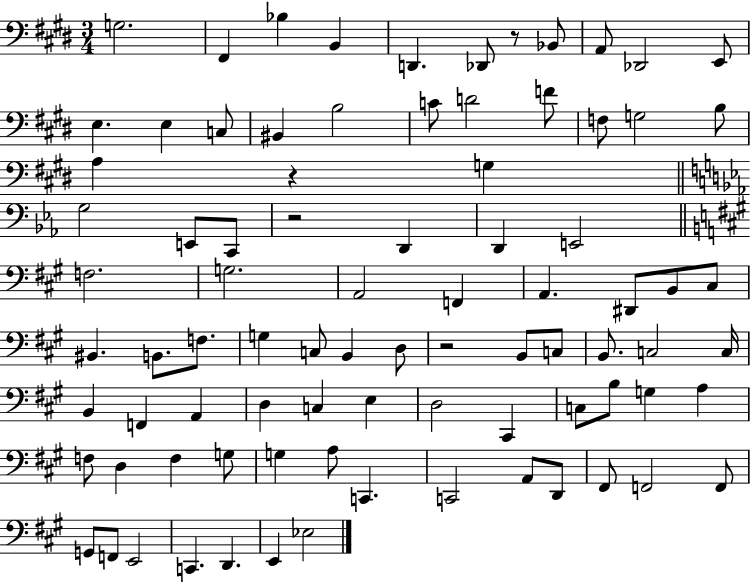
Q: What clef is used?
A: bass